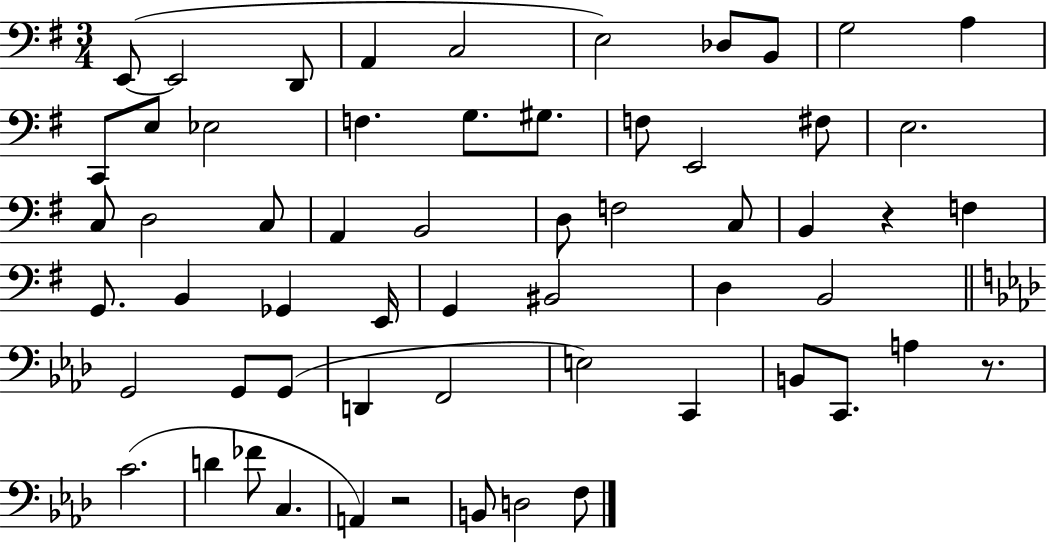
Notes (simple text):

E2/e E2/h D2/e A2/q C3/h E3/h Db3/e B2/e G3/h A3/q C2/e E3/e Eb3/h F3/q. G3/e. G#3/e. F3/e E2/h F#3/e E3/h. C3/e D3/h C3/e A2/q B2/h D3/e F3/h C3/e B2/q R/q F3/q G2/e. B2/q Gb2/q E2/s G2/q B#2/h D3/q B2/h G2/h G2/e G2/e D2/q F2/h E3/h C2/q B2/e C2/e. A3/q R/e. C4/h. D4/q Fb4/e C3/q. A2/q R/h B2/e D3/h F3/e